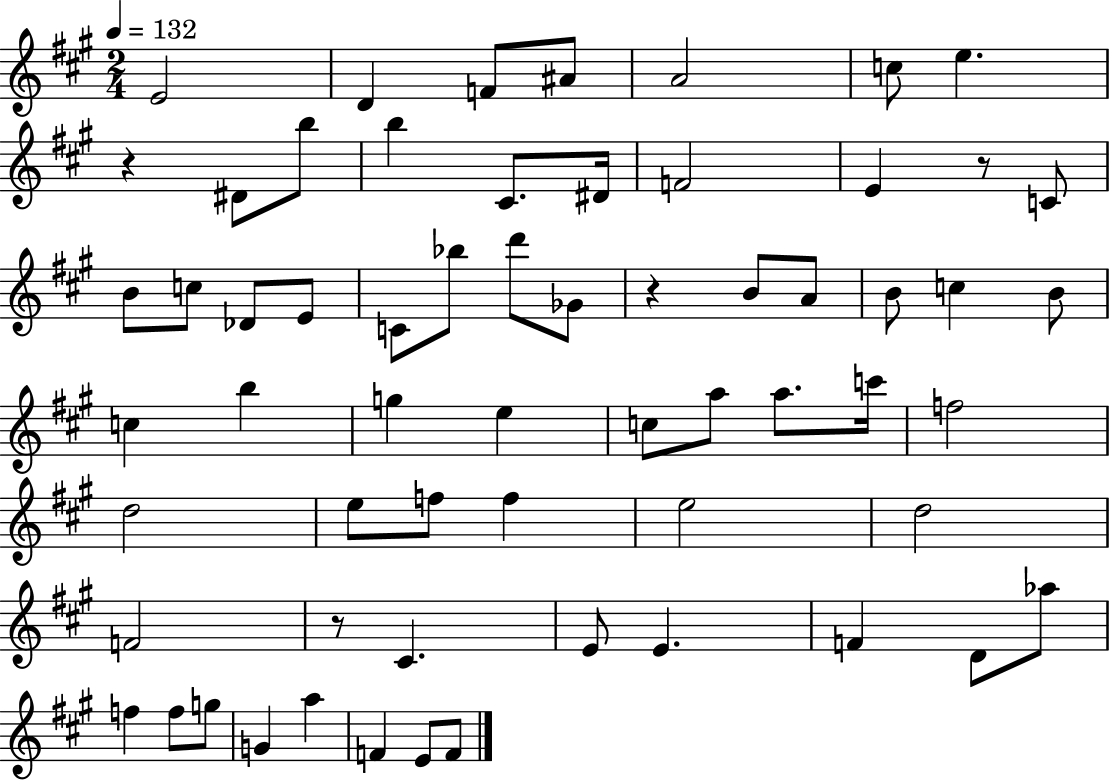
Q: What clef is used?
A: treble